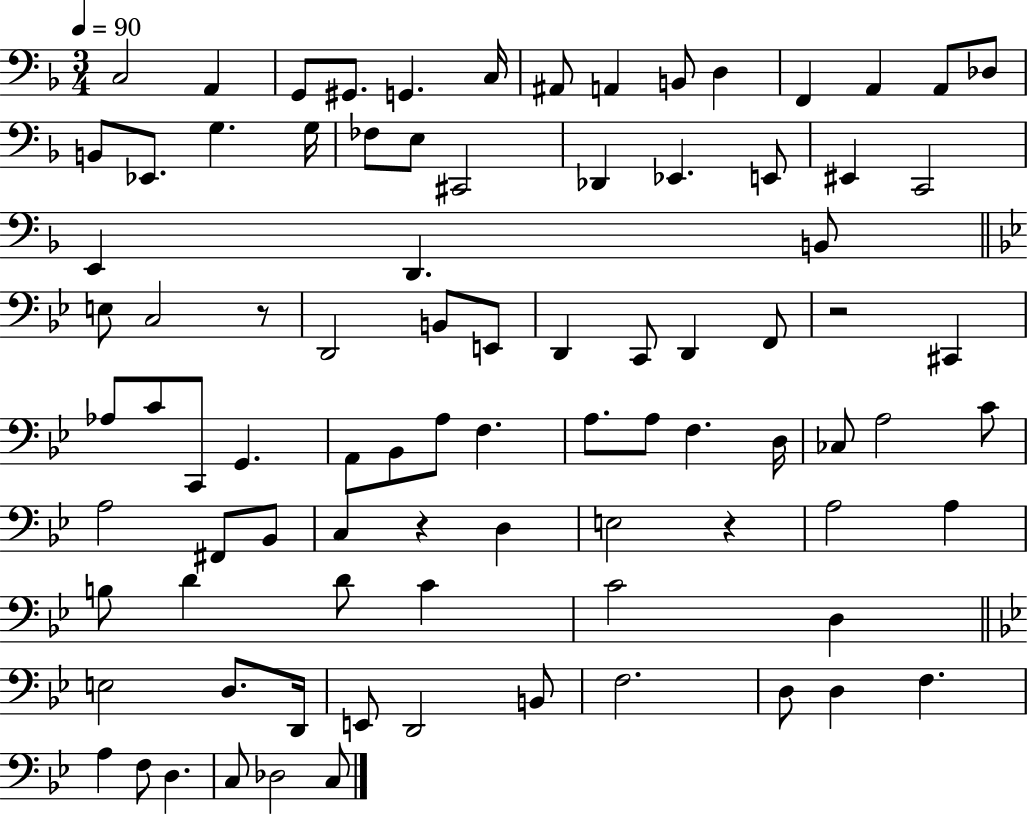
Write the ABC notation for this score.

X:1
T:
M:3/4
L:1/8
Q:1/4=90
K:F clef=bass
C,4 A,,2 | G,, ^G,,3/2 =G,,3 C,/2 | ^A,, =A,,2 =B,, D,2 | F,,2 A,,2 A,, _D, |
=B,, _E,,3/2 G,3 G,/2 | _F, E, ^C,,4 | _D,,2 _E,,3 =E,, | ^E,,2 C,,4 |
E,,2 D,,3 =B,, ||
K:Gm clef=bass
=E, C,4 z | D,,4 =B,, =E,, | D,,2 C,, D,,2 F,, | z4 ^C,,2 |
_A, C C,, G,,3 | A,, B,, A, F,3 | A,3/2 A, F,3 D,/2 | _C, A,4 =C |
A,4 ^F,, B,, | C,2 z2 D,2 | =E,4 z2 | A,4 A,2 |
=B, D2 D C2 | C4 D,2 ||
K:Bb clef=bass
=E,4 D,3/2 D,,/2 | =E,, D,,4 =B,, | F,6 | D, D,2 F,3 |
A,2 F, D,3 | C, _D,4 C, |]